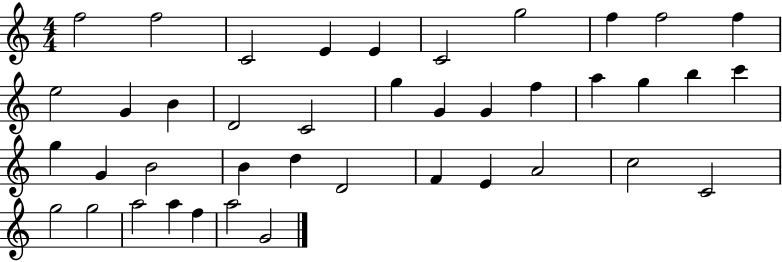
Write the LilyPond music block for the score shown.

{
  \clef treble
  \numericTimeSignature
  \time 4/4
  \key c \major
  f''2 f''2 | c'2 e'4 e'4 | c'2 g''2 | f''4 f''2 f''4 | \break e''2 g'4 b'4 | d'2 c'2 | g''4 g'4 g'4 f''4 | a''4 g''4 b''4 c'''4 | \break g''4 g'4 b'2 | b'4 d''4 d'2 | f'4 e'4 a'2 | c''2 c'2 | \break g''2 g''2 | a''2 a''4 f''4 | a''2 g'2 | \bar "|."
}